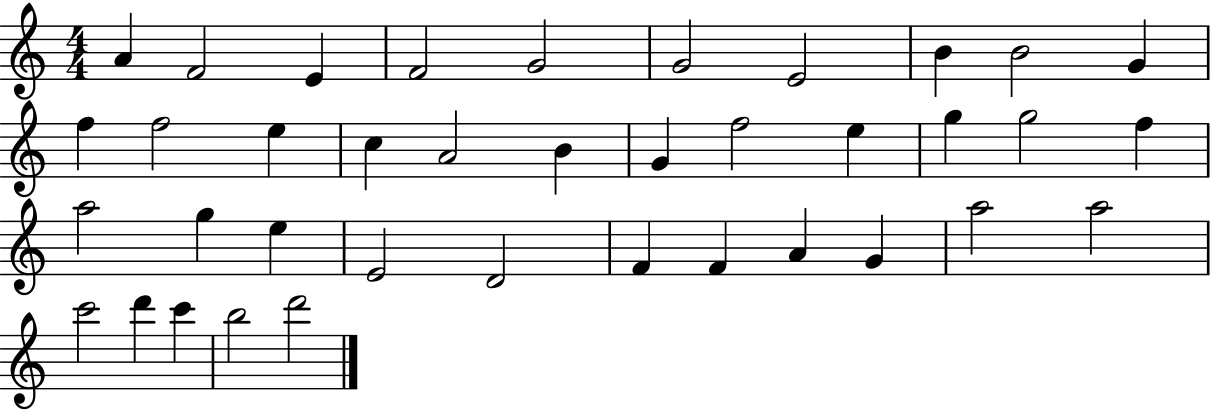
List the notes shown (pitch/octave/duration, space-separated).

A4/q F4/h E4/q F4/h G4/h G4/h E4/h B4/q B4/h G4/q F5/q F5/h E5/q C5/q A4/h B4/q G4/q F5/h E5/q G5/q G5/h F5/q A5/h G5/q E5/q E4/h D4/h F4/q F4/q A4/q G4/q A5/h A5/h C6/h D6/q C6/q B5/h D6/h